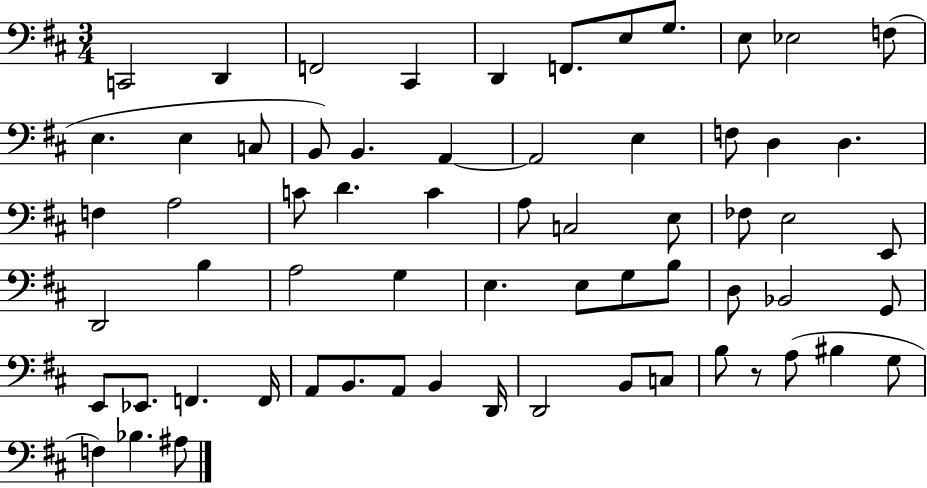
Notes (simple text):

C2/h D2/q F2/h C#2/q D2/q F2/e. E3/e G3/e. E3/e Eb3/h F3/e E3/q. E3/q C3/e B2/e B2/q. A2/q A2/h E3/q F3/e D3/q D3/q. F3/q A3/h C4/e D4/q. C4/q A3/e C3/h E3/e Fb3/e E3/h E2/e D2/h B3/q A3/h G3/q E3/q. E3/e G3/e B3/e D3/e Bb2/h G2/e E2/e Eb2/e. F2/q. F2/s A2/e B2/e. A2/e B2/q D2/s D2/h B2/e C3/e B3/e R/e A3/e B#3/q G3/e F3/q Bb3/q. A#3/e